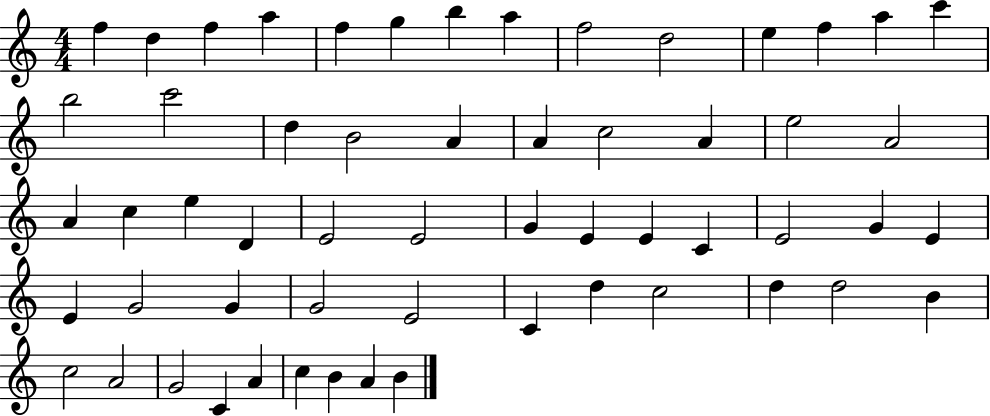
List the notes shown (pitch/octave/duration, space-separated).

F5/q D5/q F5/q A5/q F5/q G5/q B5/q A5/q F5/h D5/h E5/q F5/q A5/q C6/q B5/h C6/h D5/q B4/h A4/q A4/q C5/h A4/q E5/h A4/h A4/q C5/q E5/q D4/q E4/h E4/h G4/q E4/q E4/q C4/q E4/h G4/q E4/q E4/q G4/h G4/q G4/h E4/h C4/q D5/q C5/h D5/q D5/h B4/q C5/h A4/h G4/h C4/q A4/q C5/q B4/q A4/q B4/q